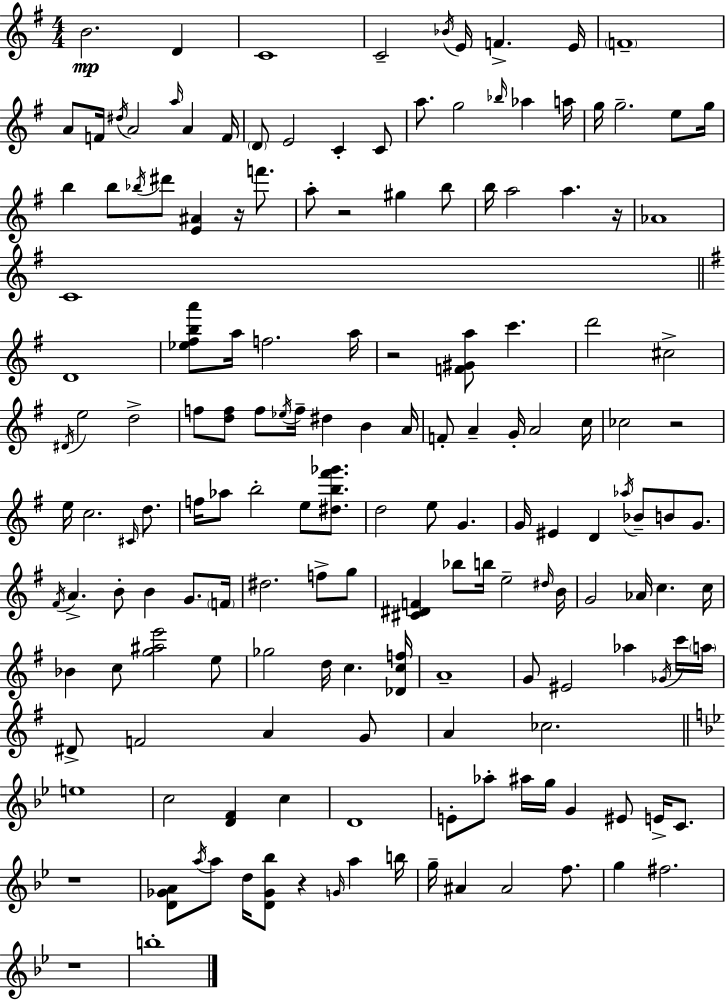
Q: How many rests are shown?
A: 8